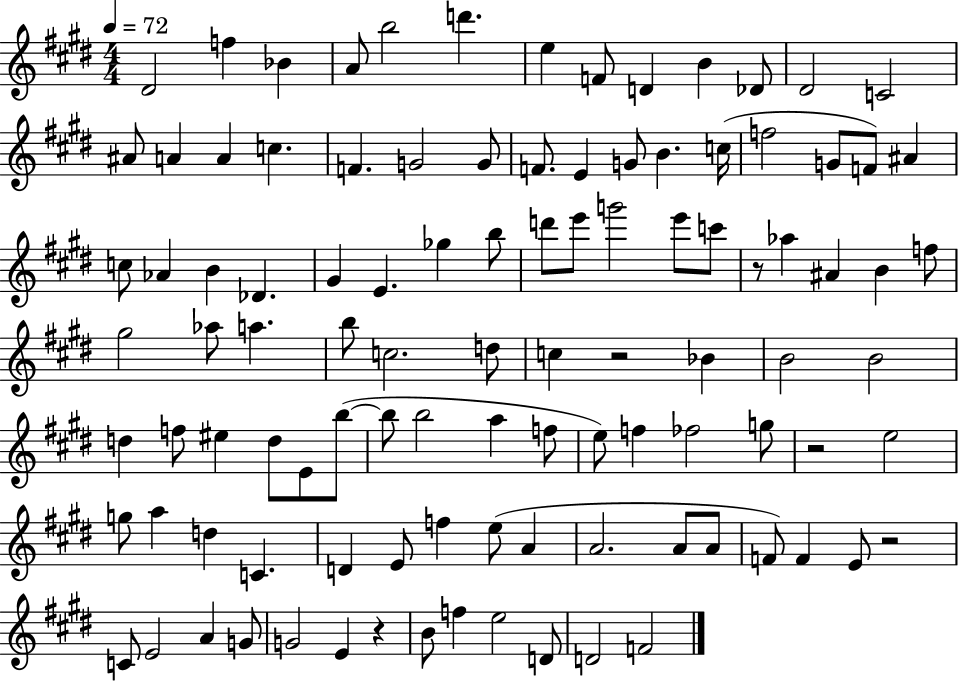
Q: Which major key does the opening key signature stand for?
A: E major